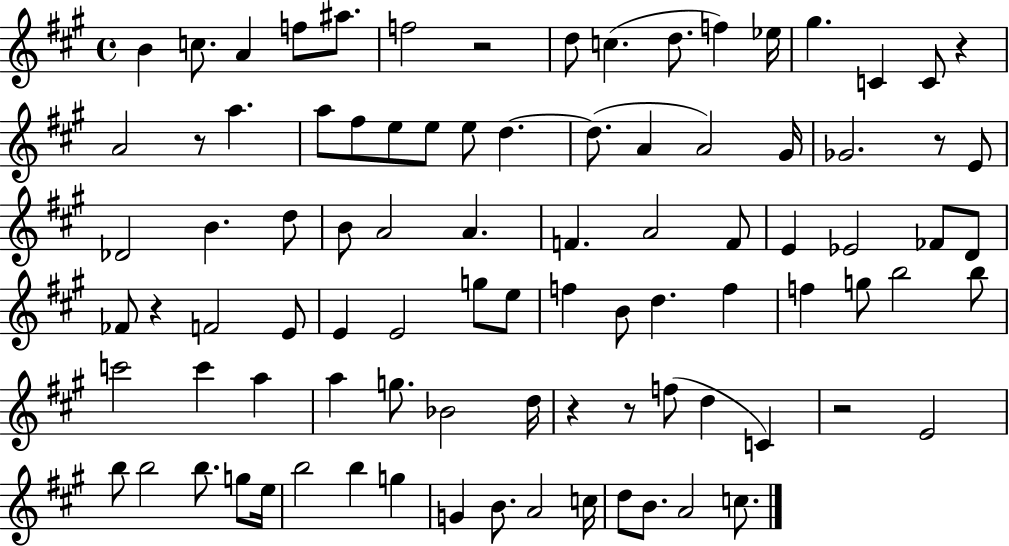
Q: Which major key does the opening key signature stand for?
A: A major